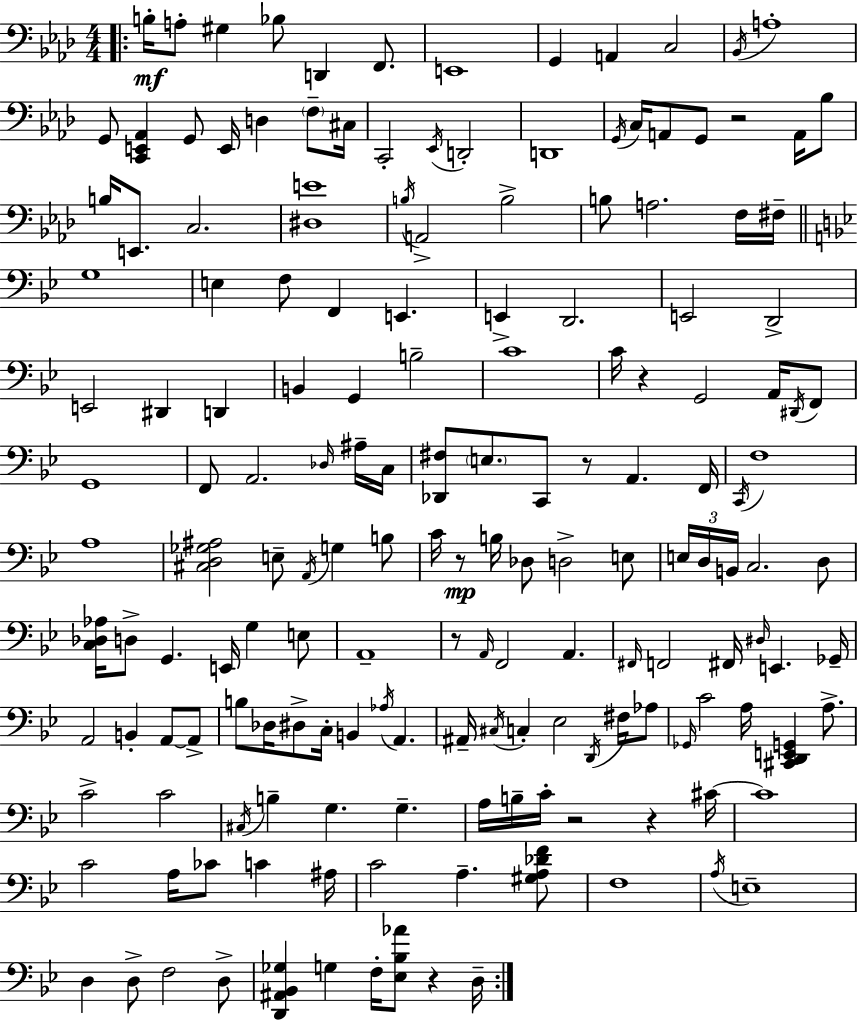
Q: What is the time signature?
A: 4/4